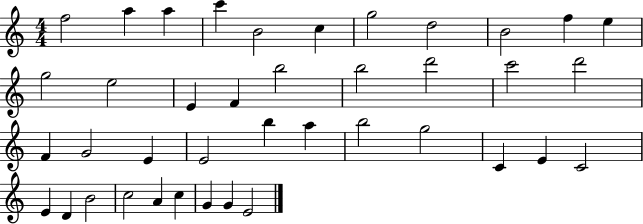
F5/h A5/q A5/q C6/q B4/h C5/q G5/h D5/h B4/h F5/q E5/q G5/h E5/h E4/q F4/q B5/h B5/h D6/h C6/h D6/h F4/q G4/h E4/q E4/h B5/q A5/q B5/h G5/h C4/q E4/q C4/h E4/q D4/q B4/h C5/h A4/q C5/q G4/q G4/q E4/h